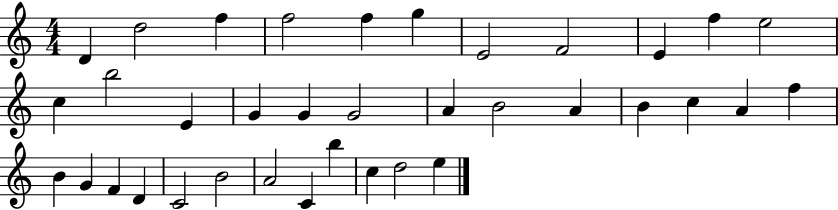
{
  \clef treble
  \numericTimeSignature
  \time 4/4
  \key c \major
  d'4 d''2 f''4 | f''2 f''4 g''4 | e'2 f'2 | e'4 f''4 e''2 | \break c''4 b''2 e'4 | g'4 g'4 g'2 | a'4 b'2 a'4 | b'4 c''4 a'4 f''4 | \break b'4 g'4 f'4 d'4 | c'2 b'2 | a'2 c'4 b''4 | c''4 d''2 e''4 | \break \bar "|."
}